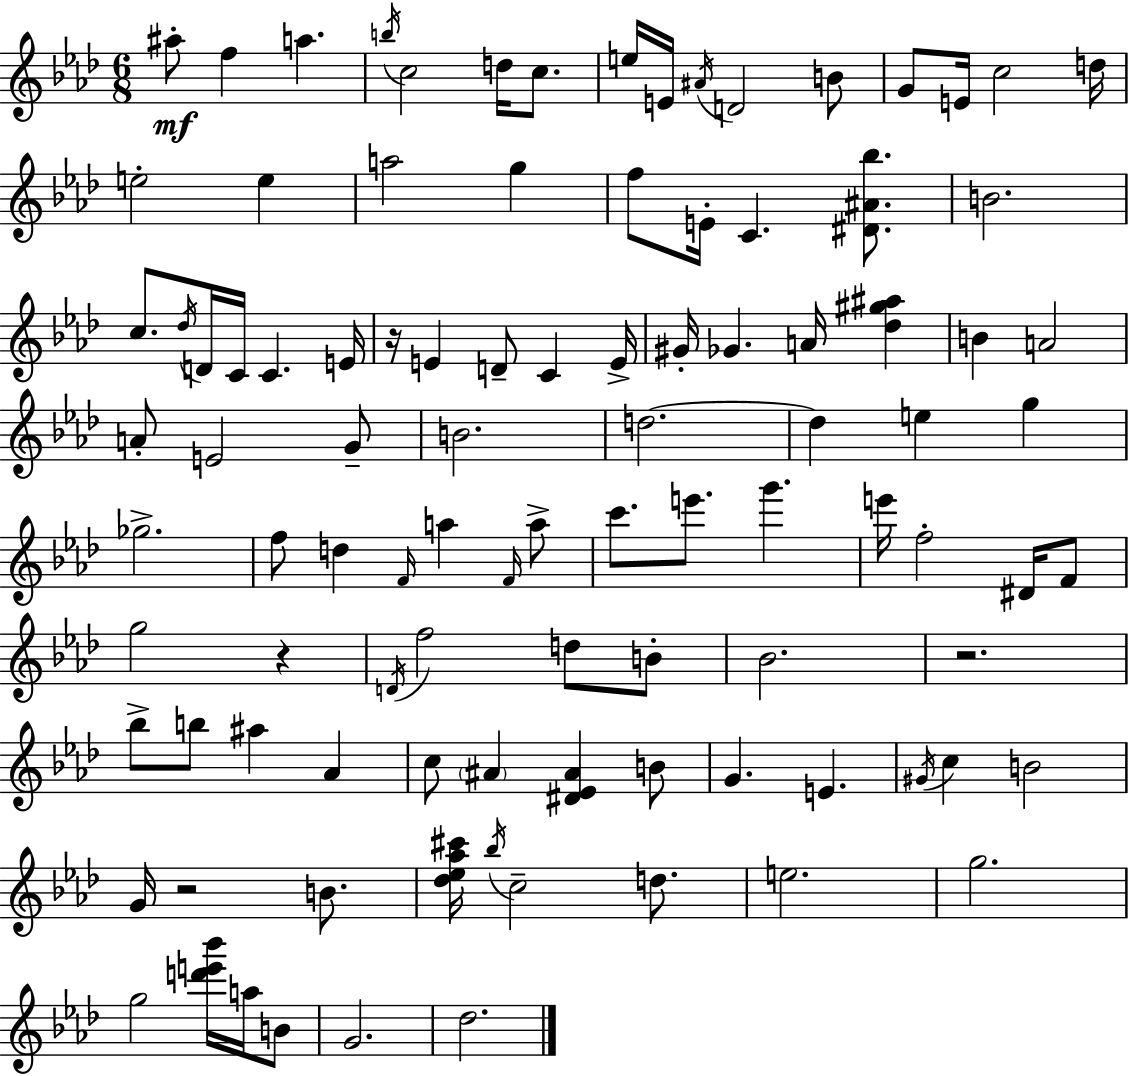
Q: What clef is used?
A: treble